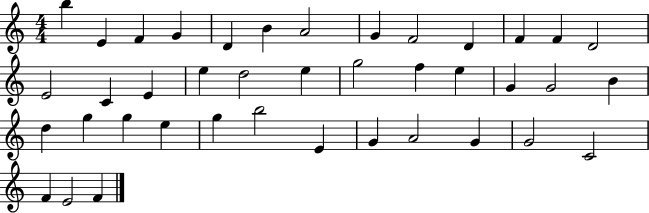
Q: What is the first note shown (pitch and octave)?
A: B5